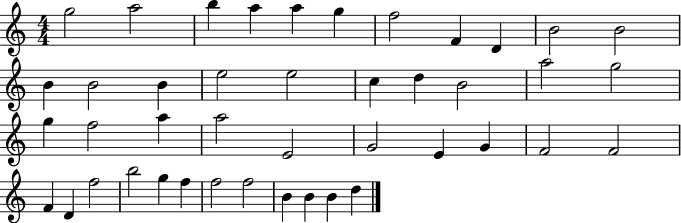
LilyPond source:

{
  \clef treble
  \numericTimeSignature
  \time 4/4
  \key c \major
  g''2 a''2 | b''4 a''4 a''4 g''4 | f''2 f'4 d'4 | b'2 b'2 | \break b'4 b'2 b'4 | e''2 e''2 | c''4 d''4 b'2 | a''2 g''2 | \break g''4 f''2 a''4 | a''2 e'2 | g'2 e'4 g'4 | f'2 f'2 | \break f'4 d'4 f''2 | b''2 g''4 f''4 | f''2 f''2 | b'4 b'4 b'4 d''4 | \break \bar "|."
}